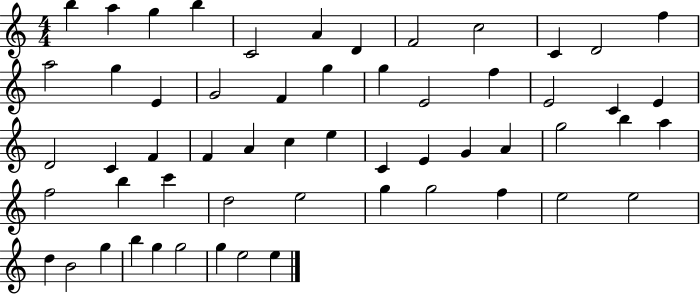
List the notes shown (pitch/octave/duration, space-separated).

B5/q A5/q G5/q B5/q C4/h A4/q D4/q F4/h C5/h C4/q D4/h F5/q A5/h G5/q E4/q G4/h F4/q G5/q G5/q E4/h F5/q E4/h C4/q E4/q D4/h C4/q F4/q F4/q A4/q C5/q E5/q C4/q E4/q G4/q A4/q G5/h B5/q A5/q F5/h B5/q C6/q D5/h E5/h G5/q G5/h F5/q E5/h E5/h D5/q B4/h G5/q B5/q G5/q G5/h G5/q E5/h E5/q